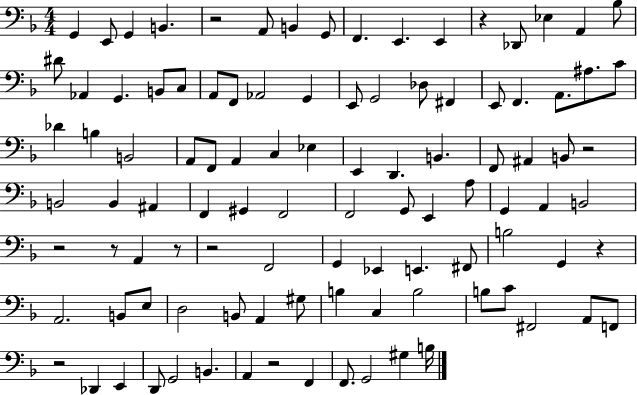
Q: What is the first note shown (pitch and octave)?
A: G2